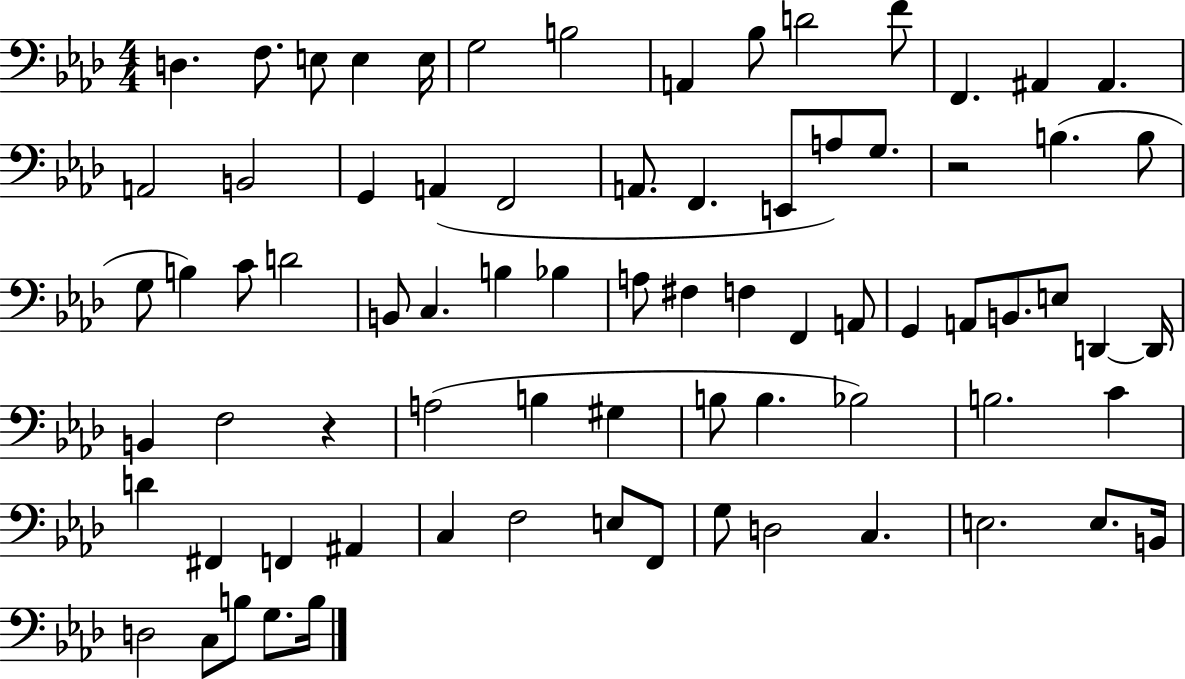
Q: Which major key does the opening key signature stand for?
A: Ab major